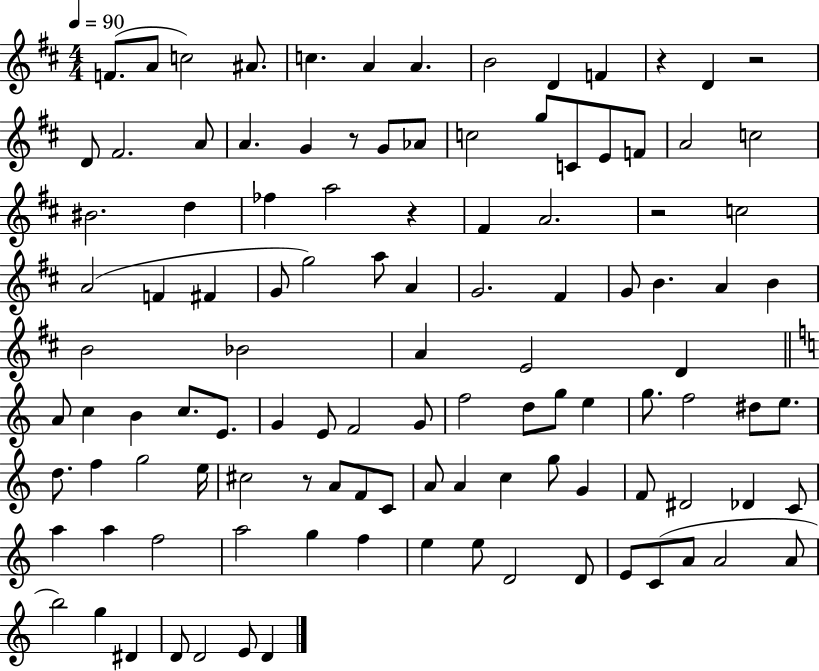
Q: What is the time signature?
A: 4/4